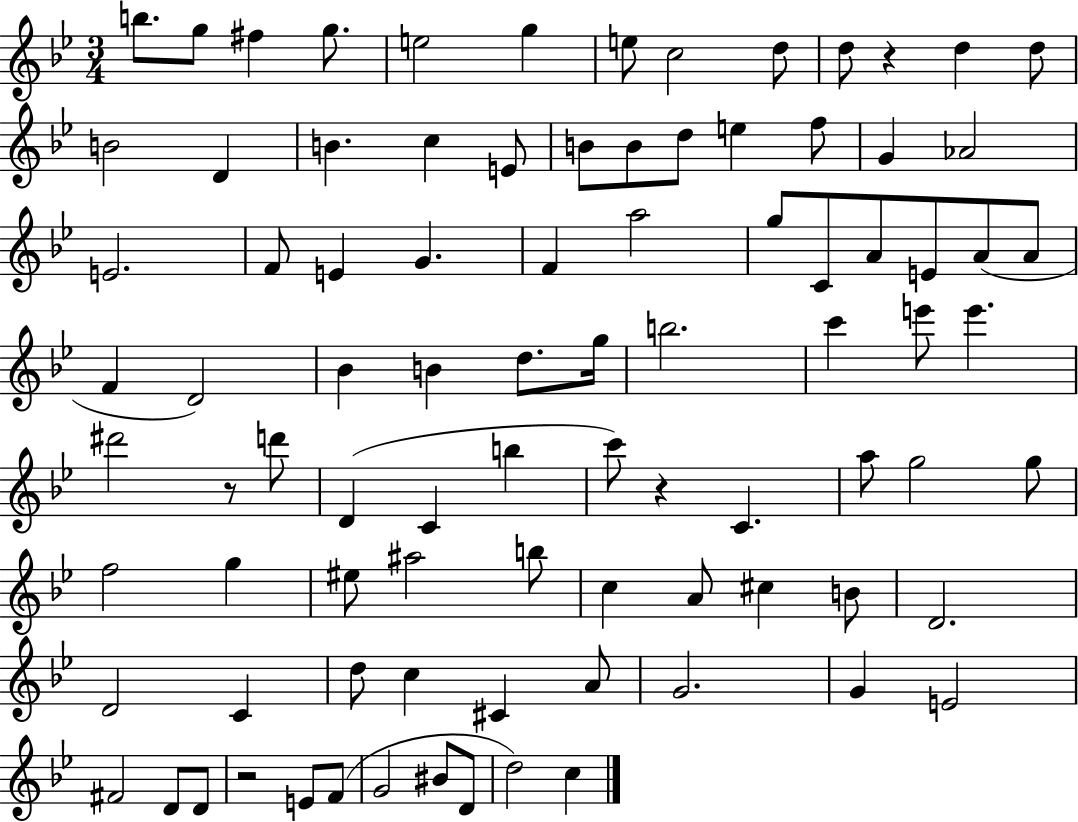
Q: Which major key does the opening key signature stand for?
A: Bb major